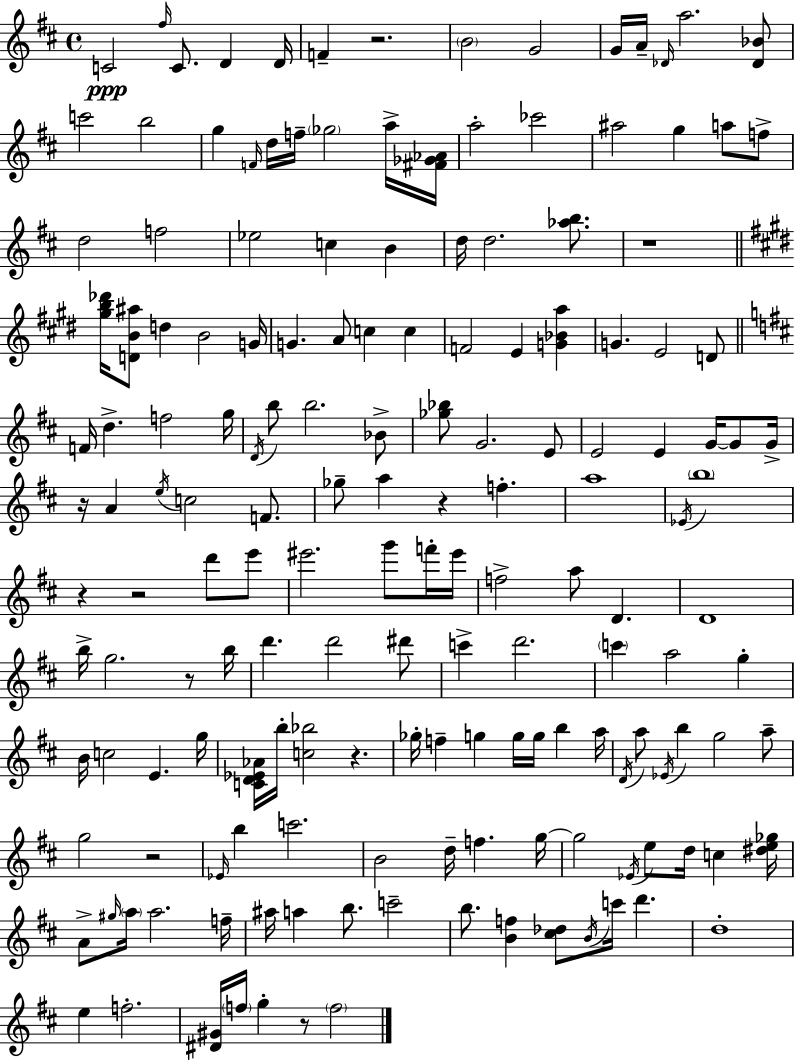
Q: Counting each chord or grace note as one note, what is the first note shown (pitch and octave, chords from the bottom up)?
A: C4